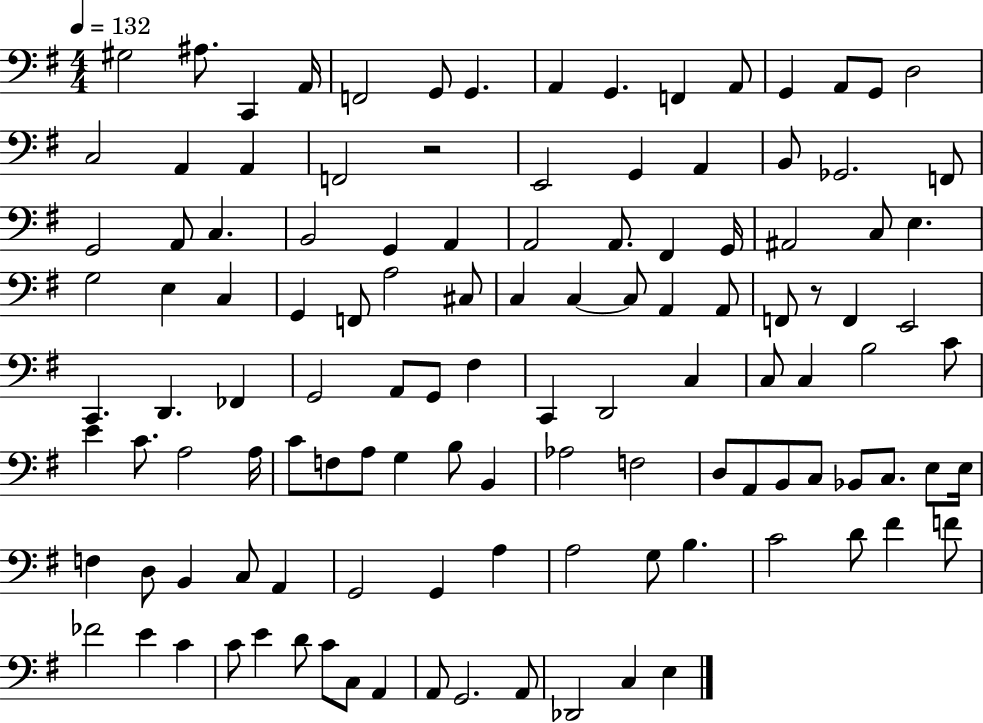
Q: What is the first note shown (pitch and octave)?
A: G#3